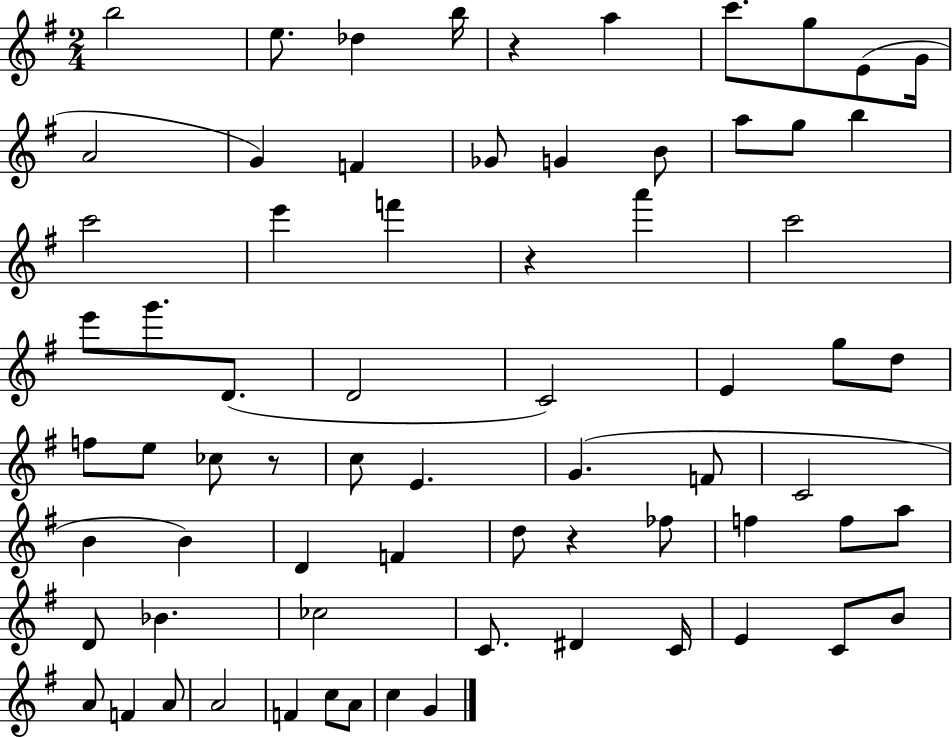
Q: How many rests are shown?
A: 4